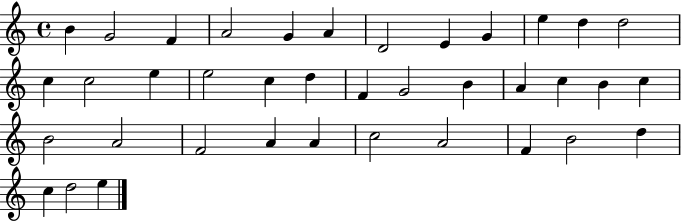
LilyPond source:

{
  \clef treble
  \time 4/4
  \defaultTimeSignature
  \key c \major
  b'4 g'2 f'4 | a'2 g'4 a'4 | d'2 e'4 g'4 | e''4 d''4 d''2 | \break c''4 c''2 e''4 | e''2 c''4 d''4 | f'4 g'2 b'4 | a'4 c''4 b'4 c''4 | \break b'2 a'2 | f'2 a'4 a'4 | c''2 a'2 | f'4 b'2 d''4 | \break c''4 d''2 e''4 | \bar "|."
}